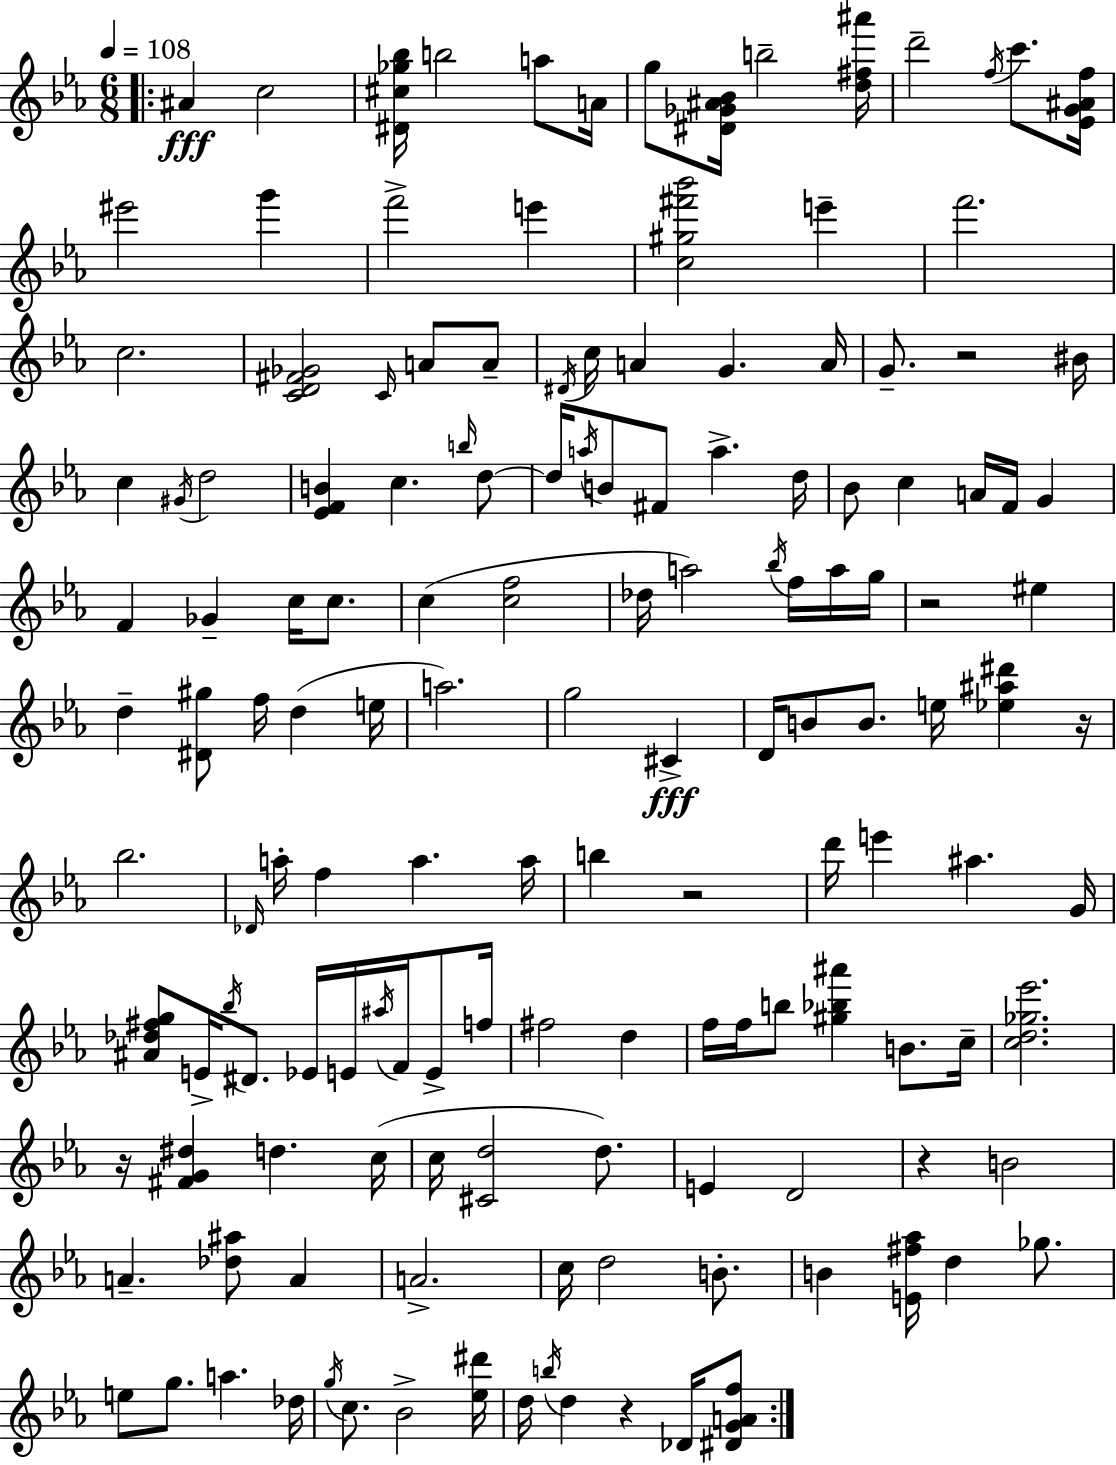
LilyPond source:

{
  \clef treble
  \numericTimeSignature
  \time 6/8
  \key c \minor
  \tempo 4 = 108
  \repeat volta 2 { \bar ".|:" ais'4\fff c''2 | <dis' cis'' ges'' bes''>16 b''2 a''8 a'16 | g''8 <dis' ges' ais' bes'>16 b''2-- <d'' fis'' ais'''>16 | d'''2-- \acciaccatura { f''16 } c'''8. <ees' g' ais' f''>16 | \break eis'''2 g'''4 | f'''2-> e'''4 | <c'' gis'' fis''' bes'''>2 e'''4-- | f'''2. | \break c''2. | <c' d' fis' ges'>2 \grace { c'16 } a'8 a'8-- | \acciaccatura { dis'16 } c''16 a'4 g'4. a'16 | g'8.-- r2 bis'16 | \break c''4 \acciaccatura { gis'16 } d''2 | <ees' f' b'>4 c''4. \grace { b''16 } d''8~ | d''16 \acciaccatura { a''16 } b'8 fis'8 a''4.-> d''16 | bes'8 c''4 a'16 f'16 g'4 | \break f'4 ges'4-- c''16 c''8. | c''4( <c'' f''>2 | des''16 a''2) \acciaccatura { bes''16 } f''16 a''16 g''16 | r2 eis''4 | \break d''4-- <dis' gis''>8 f''16 d''4( e''16 | a''2.) | g''2 cis'4->\fff | d'16 b'8 b'8. e''16 <ees'' ais'' dis'''>4 r16 | \break bes''2. | \grace { des'16 } a''16-. f''4 a''4. a''16 | b''4 r2 | d'''16 e'''4 ais''4. g'16 | \break <ais' des'' fis'' g''>8 e'16-> \acciaccatura { bes''16 } dis'8. ees'16 e'16 \acciaccatura { ais''16 } f'16 e'8-> f''16 | fis''2 d''4 | f''16 f''16 b''8 <gis'' bes'' ais'''>4 b'8. c''16-- | <c'' d'' ges'' ees'''>2. | \break r16 <fis' g' dis''>4 d''4. c''16( | c''16 <cis' d''>2 d''8.) | e'4 d'2 | r4 b'2 | \break a'4.-- <des'' ais''>8 a'4 | a'2.-> | c''16 d''2 b'8.-. | b'4 <e' fis'' aes''>16 d''4 ges''8. | \break e''8 g''8. a''4. des''16 | \acciaccatura { g''16 } c''8. bes'2-> <ees'' dis'''>16 | d''16 \acciaccatura { b''16 } d''4 r4 des'16 <dis' g' a' f''>8 | }
}